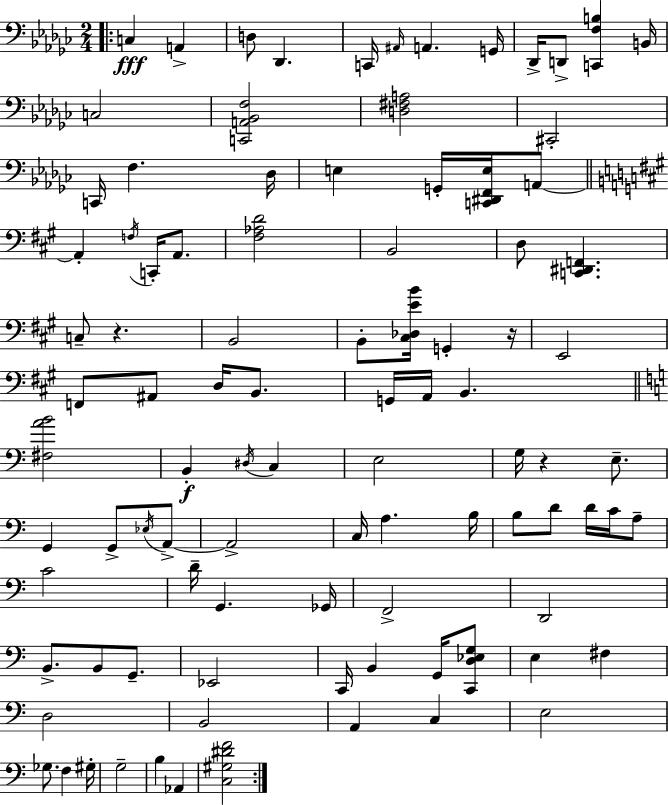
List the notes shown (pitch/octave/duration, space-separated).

C3/q A2/q D3/e Db2/q. C2/s {A#2/s} A2/q. G2/s Db2/s D2/e [C2,F3,B3]/q B2/s C3/h [C2,A2,Bb2,F3]/h [D3,F#3,A3]/h C#2/h C2/s F3/q. Db3/s E3/q G2/s [C2,D#2,F2,E3]/s A2/e A2/q {F3/s} C2/s A2/e. [F#3,Ab3,D4]/h B2/h D3/e [C2,D#2,F2]/q. C3/e R/q. B2/h B2/e [C#3,Db3,E4,B4]/s G2/q R/s E2/h F2/e A#2/e D3/s B2/e. G2/s A2/s B2/q. [F#3,A4,B4]/h B2/q {D#3/s} C3/q E3/h G3/s R/q E3/e. G2/q G2/e {Eb3/s} A2/e A2/h C3/s A3/q. B3/s B3/e D4/e D4/s C4/s A3/e C4/h D4/s G2/q. Gb2/s F2/h D2/h B2/e. B2/e G2/e. Eb2/h C2/s B2/q G2/s [C2,D3,Eb3,G3]/e E3/q F#3/q D3/h B2/h A2/q C3/q E3/h Gb3/e. F3/q G#3/s G3/h B3/q Ab2/q [C3,G#3,D#4,F4]/h